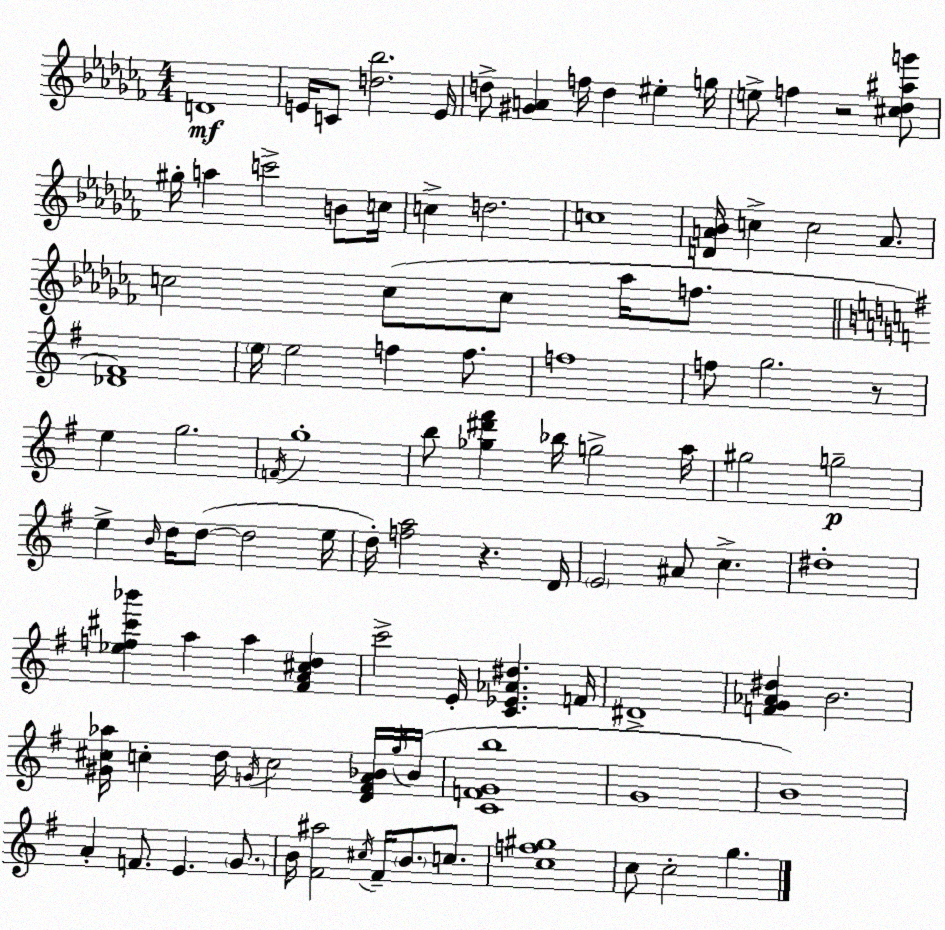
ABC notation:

X:1
T:
M:4/4
L:1/8
K:Abm
!mf!=D8 | =E/2 =C [=db]6 =E/2 | !accent!=d [^G=A]2 =f/2 =d2 .^e2 =g/2 | !accent!=e =f2 z4 [^cd^a=g'] |
.^g/2 =a2 !accent!=c'4 =B =c/2 | !accent!=c2 =d6 | =c8 | [=D=AB]/2 !accent!=c2 =c4 =A3/2 |
=c4 (=c =c a/2 =f3/2 ||
K:Em
[_DF]8) | e/2 e4 =f2 =f3/2 | =f8 | =f g6 z |
e2 g6 | {/=F/2} .g8 | b [_g^d'f']2 _b/2 !accent!=g4 a/2 | ^g4 !p!!tenuto!=g4 |
!accent!e2 {B/2} d/2 (d- d4 e/2 | .d/2) [=fa]4 z3 D/2 | E4 ^A !accent!c3 | .^d8 |
[_e=f^c'_b']2 a2 a2 [^FA^cd]2 | !accent!c'4 .E/2 [C_E_A^d]3 =F/2 | !accent!^D8 | [=FG_A^d]2 B6 |
[^G^c_a]/2 .=c2 d/2 {/=G/2} =c4 [DF=A_B]/2 {/=g/2} (_B/2 | [C=FGb]8 | G8 | B8) |
.A2 =F3/2 E3 G3/2 | B/2 [F^a]4 {/^c/2} !tenuto!F/2 B3/2 =c3/2 | [c=f^g]8 | c .c4 g3 |]